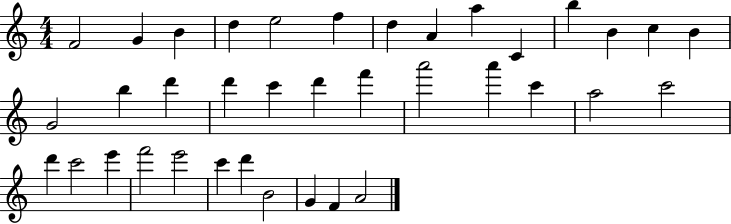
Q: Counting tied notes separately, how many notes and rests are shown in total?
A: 37